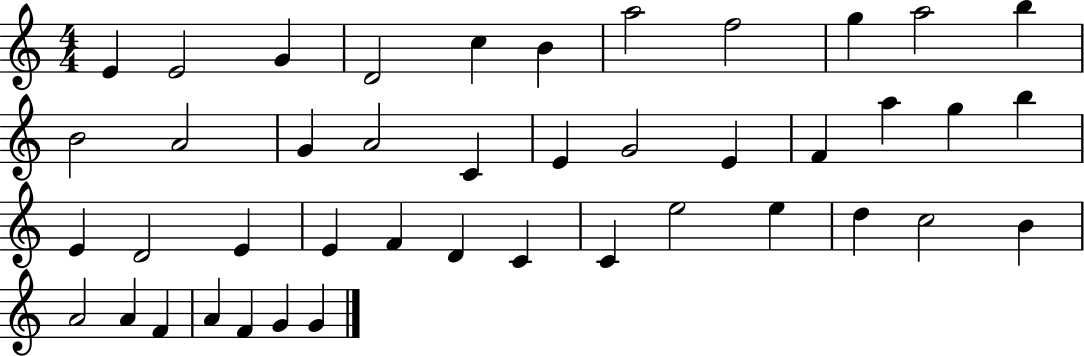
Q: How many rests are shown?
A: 0